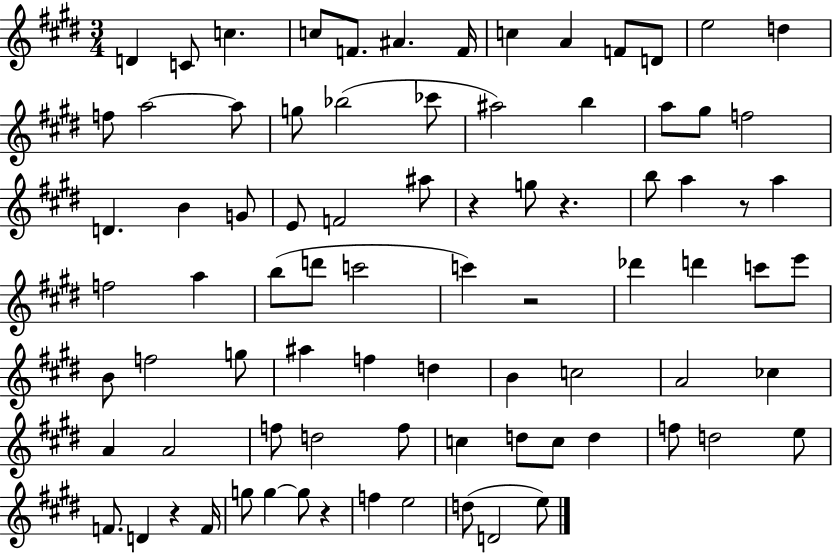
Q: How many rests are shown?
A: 6